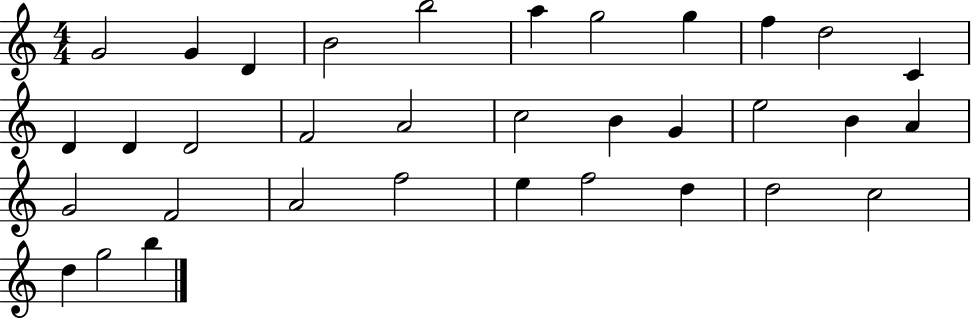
X:1
T:
M:4/4
L:1/8
K:C
G4 G2 D2 | B4 b4 | a2 g4 g2 | f2 d4 C2 |
D2 D2 D4 | F4 A4 | c4 B2 G2 | e4 B2 A2 |
G4 F4 | A4 f4 | e2 f4 d2 | d4 c4 |
d2 g4 b2 |]